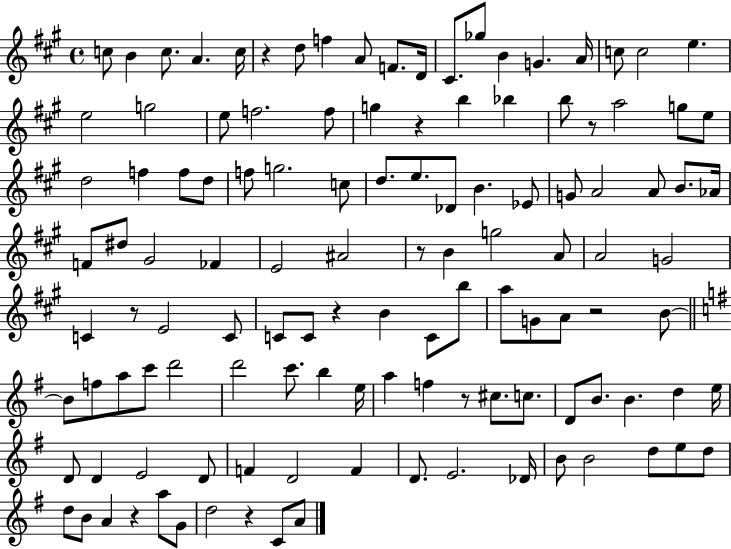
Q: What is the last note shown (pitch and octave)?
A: A4